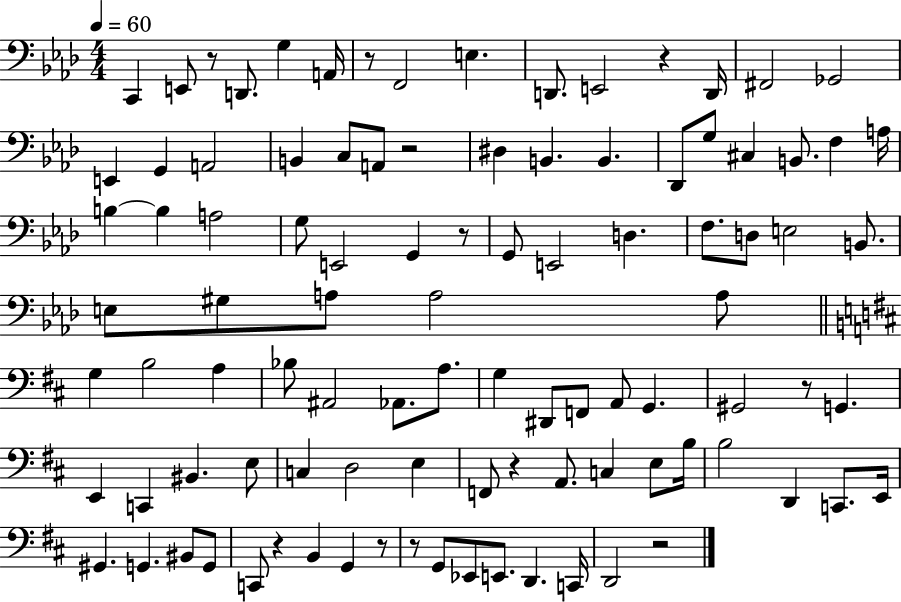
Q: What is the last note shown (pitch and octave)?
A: D2